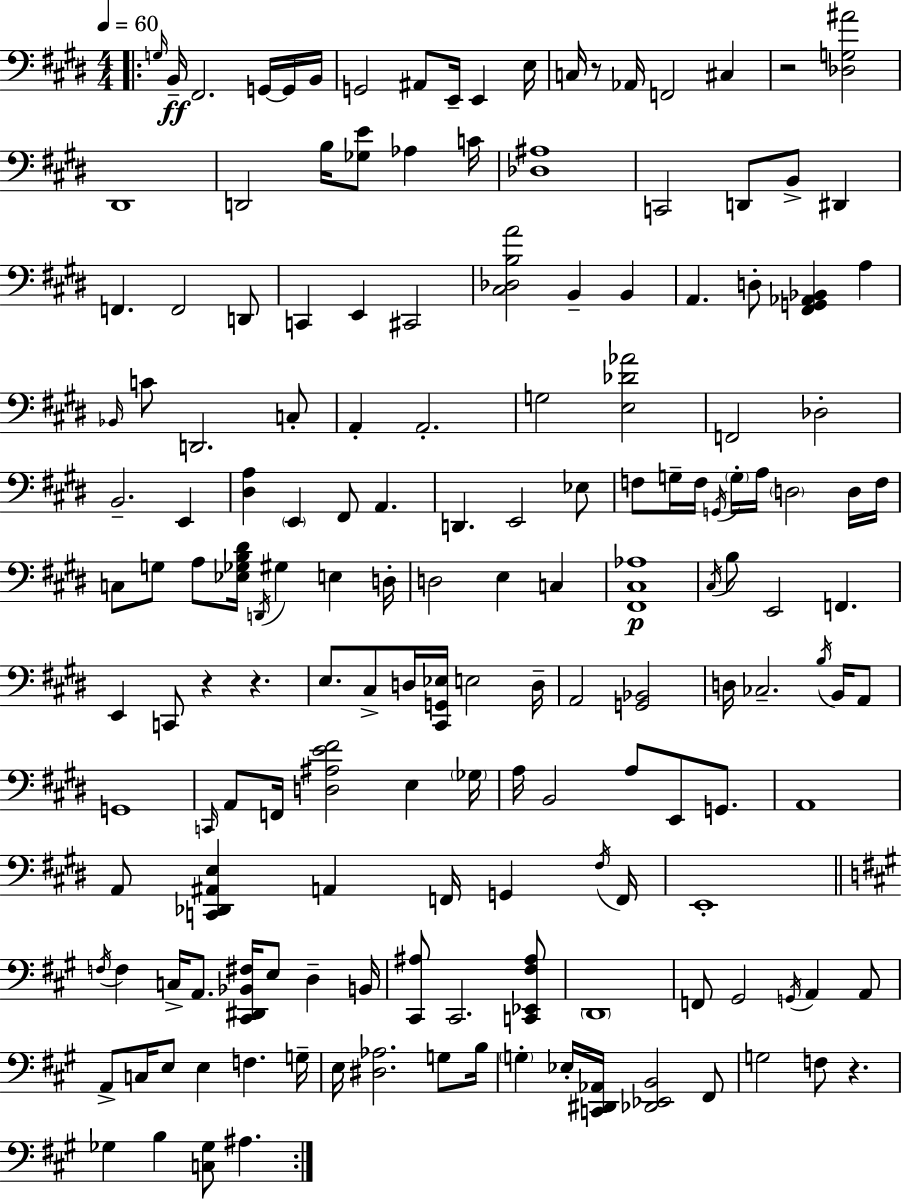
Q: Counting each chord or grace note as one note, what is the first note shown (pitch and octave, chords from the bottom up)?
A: G3